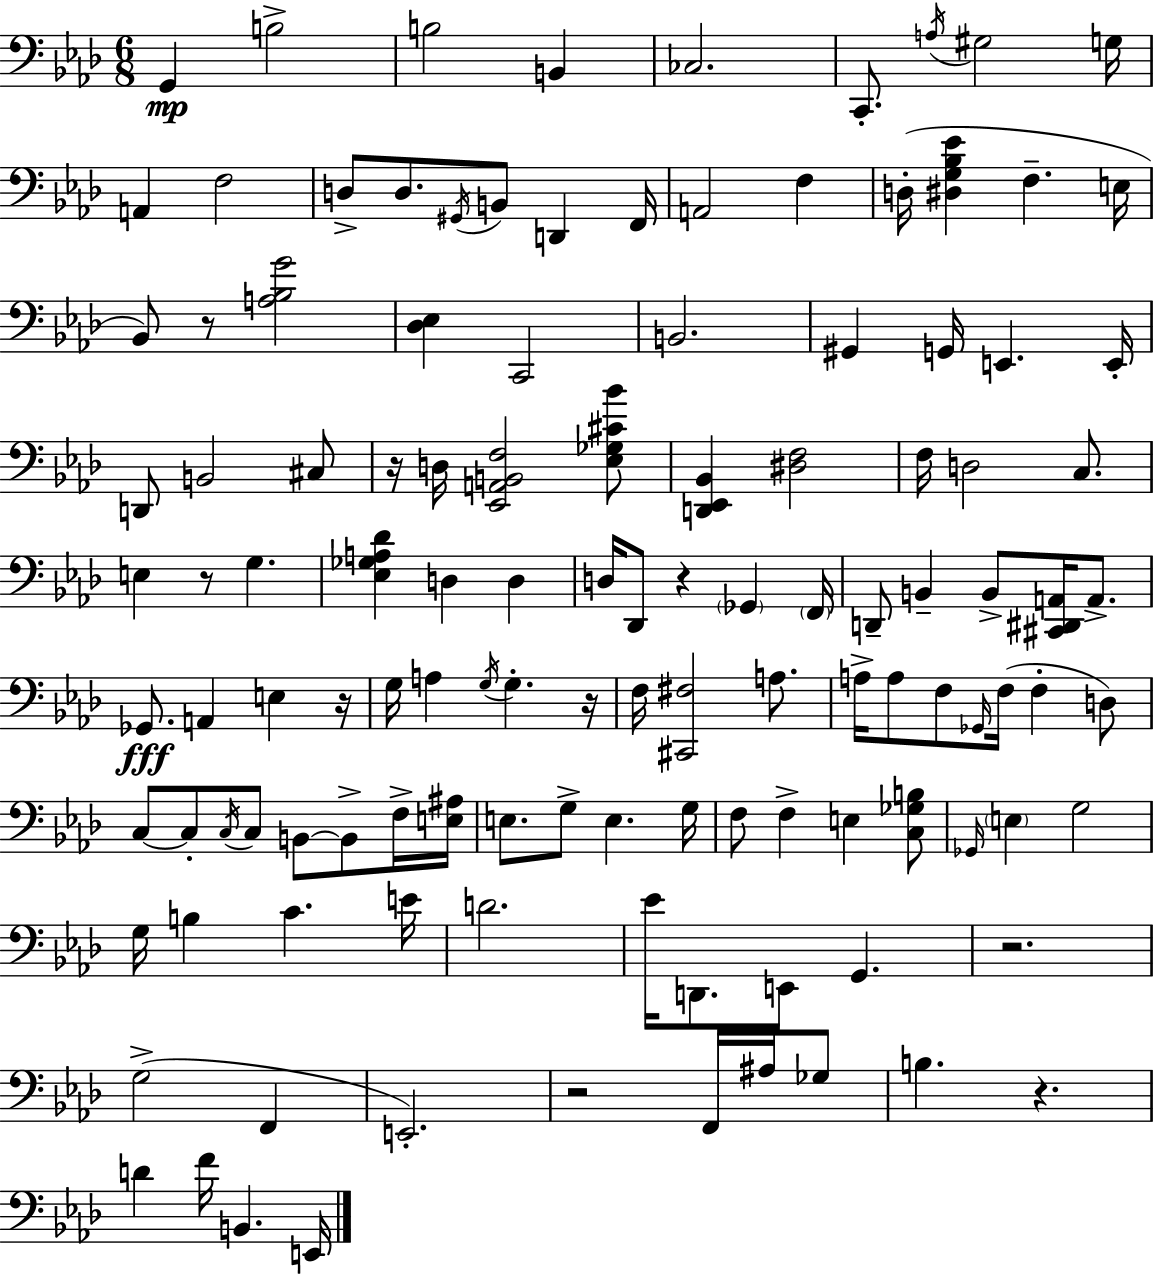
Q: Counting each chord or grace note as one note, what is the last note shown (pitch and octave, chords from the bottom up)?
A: E2